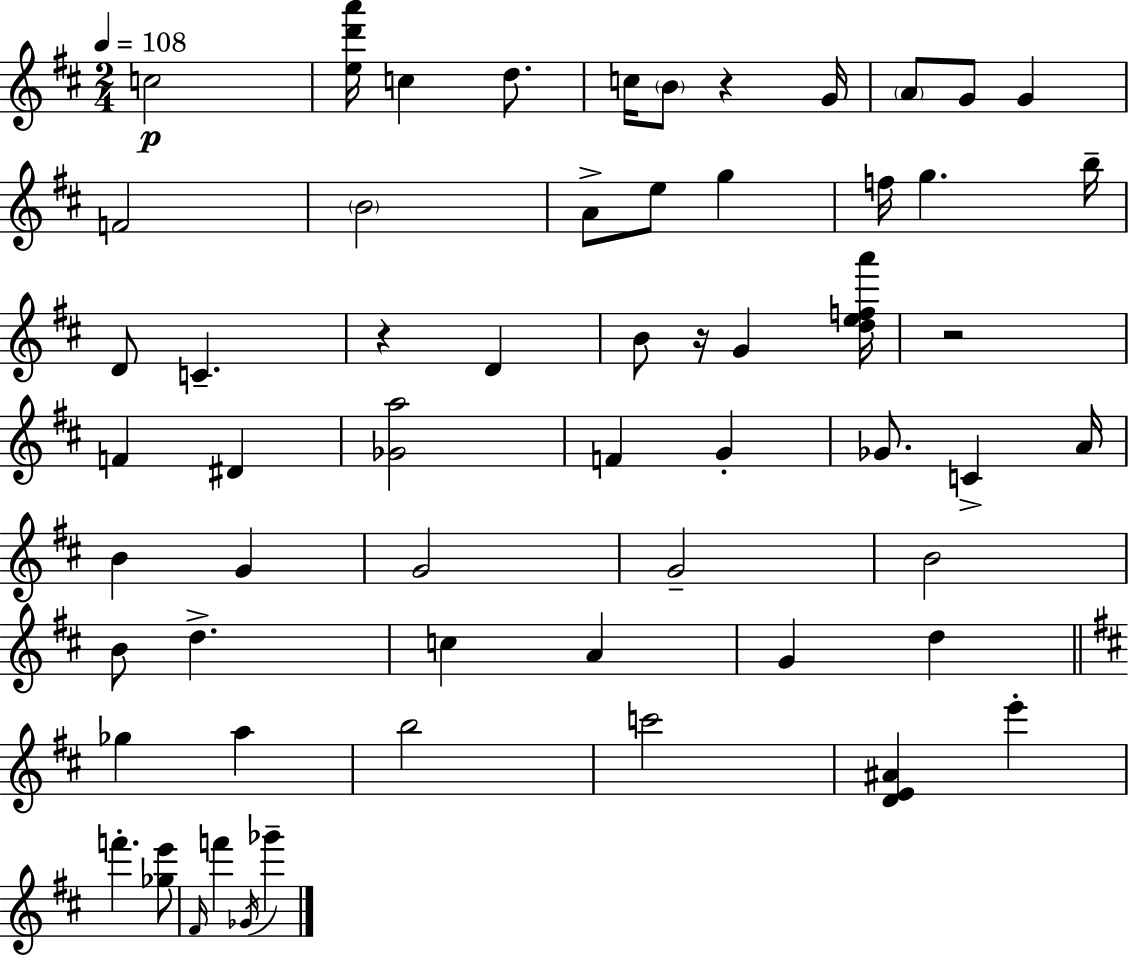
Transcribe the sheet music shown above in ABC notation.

X:1
T:
M:2/4
L:1/8
Q:1/4=108
K:D
!p!=c4 | [ed'a']/2 =c2 d3/2 | =c/2 B z2 G/2 | A G G2 |
=F4 | B4 | !accent!A e g2 | =f/2 g3 !tenuto!b/2 |
D !tenuto!=C3 | z2 D2 | B z/2 G2 [de=fa']/2 | z4 |
=F2 ^D2 | [_Ga]4 | =F2 .G2 | _G3/2 !accent!=C2 A/2 |
B2 G2 | G4 | !tenuto!G4 | B4 |
B !accent!d3 | =c2 A2 | G2 d2 ||
K:Bm
_g2 a2 | b4 | =c'4 | [DE^A]2 .e'2 |
.=f'3 [_ge'] | {F/2} =f'2 {/_G/2} !tenuto!_g'2 |]